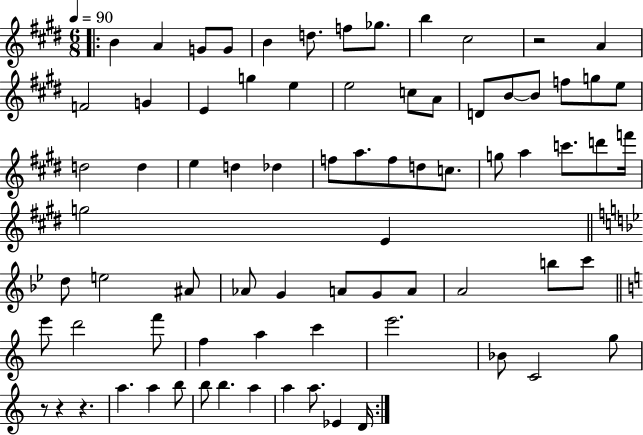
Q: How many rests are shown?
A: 4